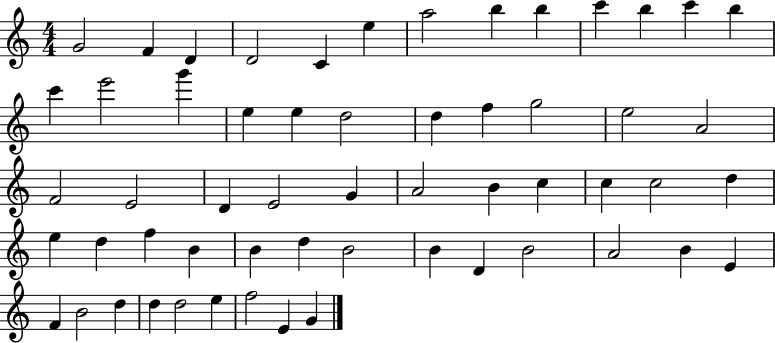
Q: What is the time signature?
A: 4/4